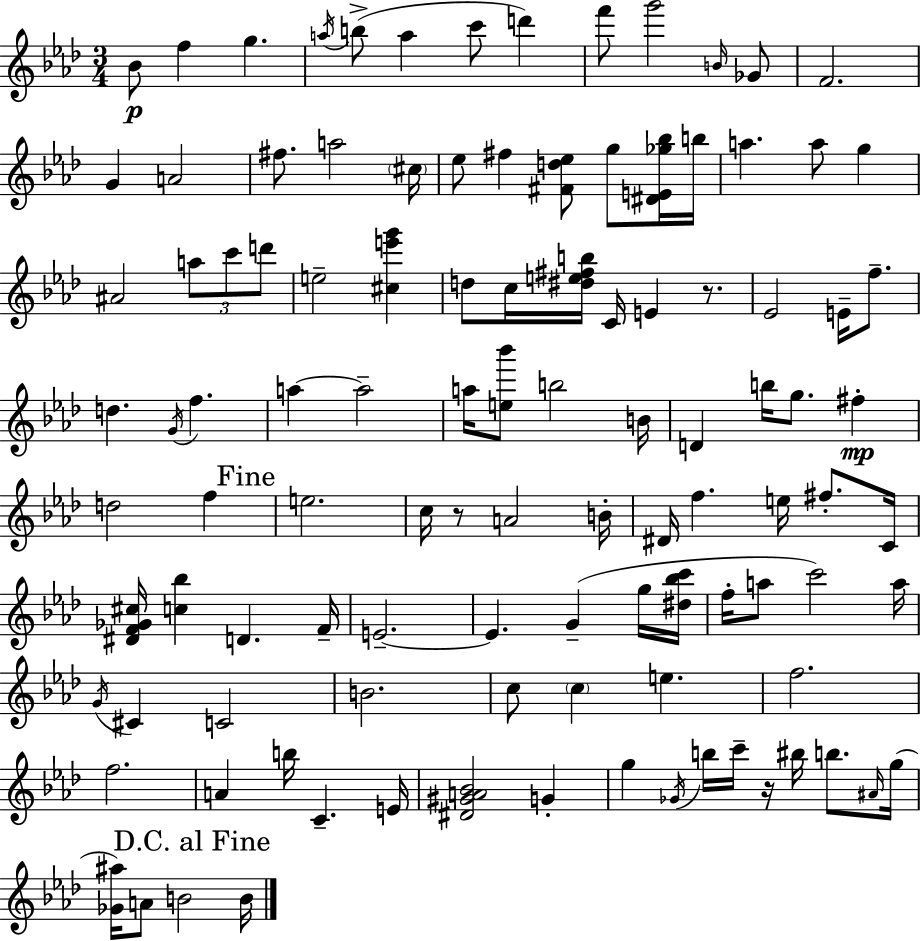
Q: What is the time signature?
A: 3/4